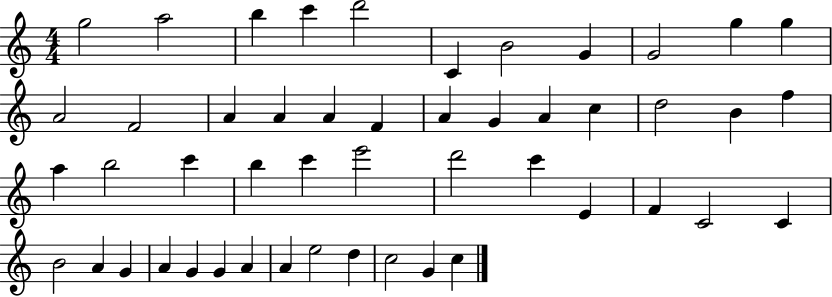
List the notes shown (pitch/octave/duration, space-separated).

G5/h A5/h B5/q C6/q D6/h C4/q B4/h G4/q G4/h G5/q G5/q A4/h F4/h A4/q A4/q A4/q F4/q A4/q G4/q A4/q C5/q D5/h B4/q F5/q A5/q B5/h C6/q B5/q C6/q E6/h D6/h C6/q E4/q F4/q C4/h C4/q B4/h A4/q G4/q A4/q G4/q G4/q A4/q A4/q E5/h D5/q C5/h G4/q C5/q